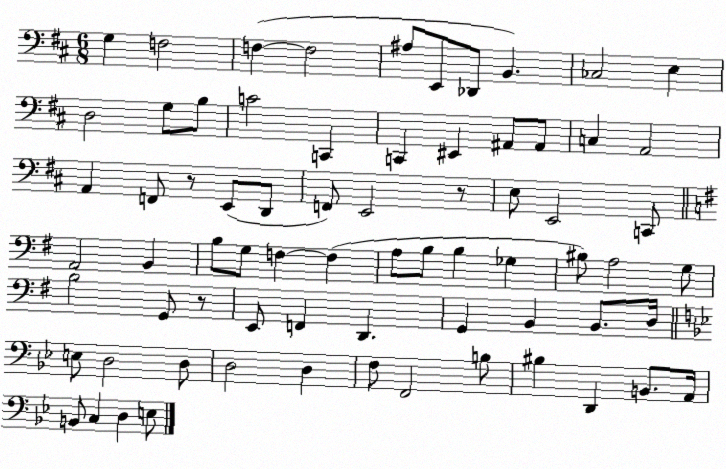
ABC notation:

X:1
T:
M:6/8
L:1/8
K:D clef=bass
G,2 =F,4 | (=F,2- =F,4 | ^A, E,, _D,, B,,3) | _C,4 E,2 |
D,4 G, B, | =C4 =C,,2 | =C,,2 ^E,,2 ^A,, ^A,, | =C,2 A,,4 |
A,,2 =F,, z (E,, D,, | =F,,) E,,4 z | E, E,,4 =C,, ||
K:G clef=bass
A,,4 B,,2 | B, G, =F,2- (=F,2 | A, B, B,2 _G,2 | ^B,) A,4 G, |
B,4 G,, z | E,, =F,,2 D,,3 | G,,2 B,,2 B,,3/2 D,/2 ||
K:Gm clef=bass
=E, D,4 D, | D,4 D,2 | F, F,,4 =B, | ^B,2 D,,2 =B,,3/2 A,,/2 |
=B,, C,2 D,2 =E, |]